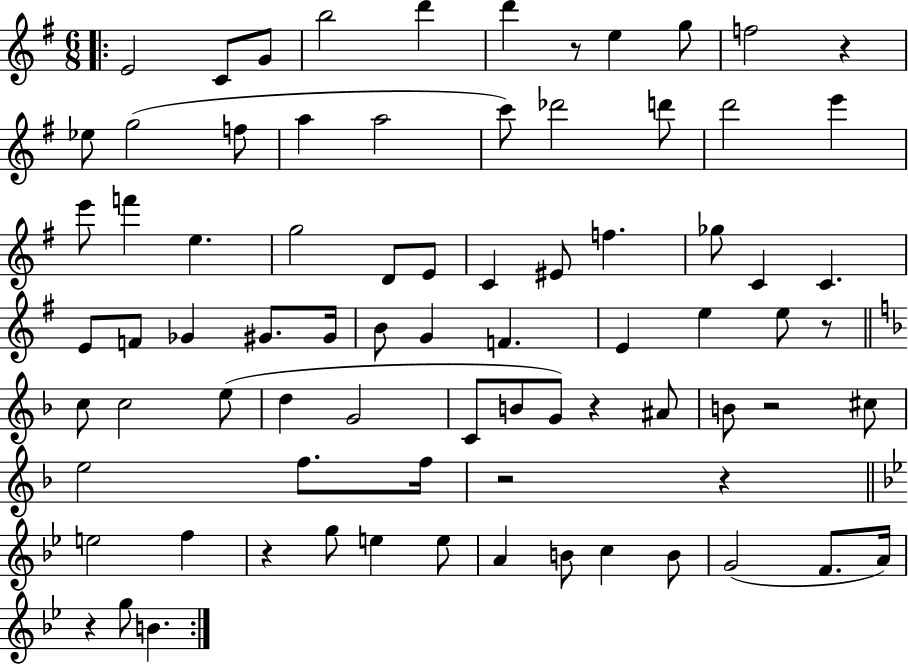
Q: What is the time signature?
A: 6/8